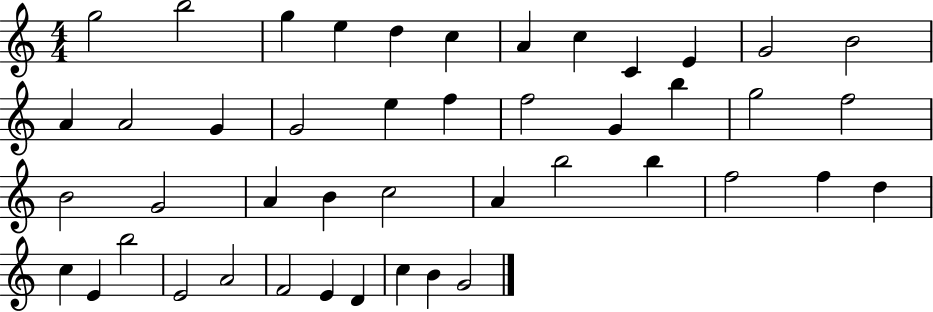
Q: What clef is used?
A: treble